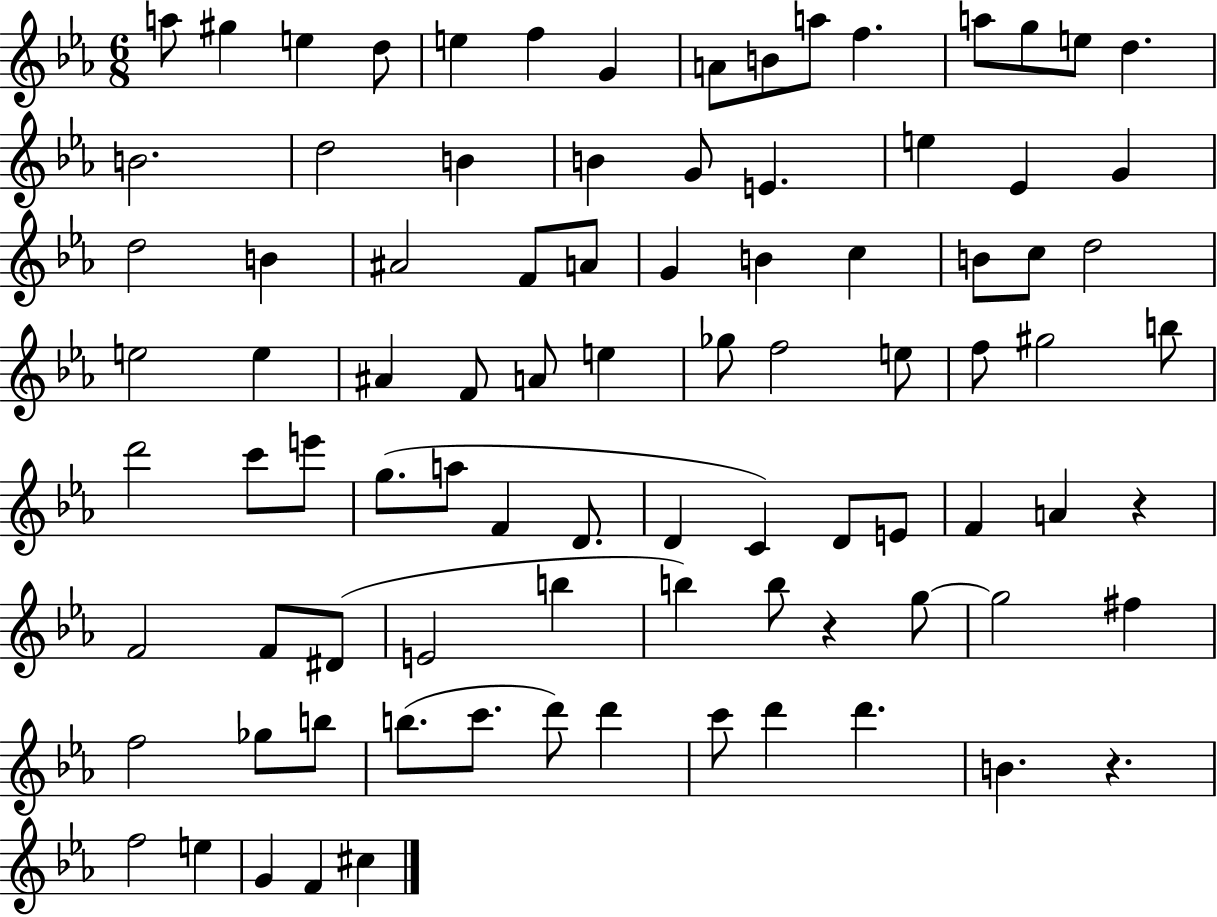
A5/e G#5/q E5/q D5/e E5/q F5/q G4/q A4/e B4/e A5/e F5/q. A5/e G5/e E5/e D5/q. B4/h. D5/h B4/q B4/q G4/e E4/q. E5/q Eb4/q G4/q D5/h B4/q A#4/h F4/e A4/e G4/q B4/q C5/q B4/e C5/e D5/h E5/h E5/q A#4/q F4/e A4/e E5/q Gb5/e F5/h E5/e F5/e G#5/h B5/e D6/h C6/e E6/e G5/e. A5/e F4/q D4/e. D4/q C4/q D4/e E4/e F4/q A4/q R/q F4/h F4/e D#4/e E4/h B5/q B5/q B5/e R/q G5/e G5/h F#5/q F5/h Gb5/e B5/e B5/e. C6/e. D6/e D6/q C6/e D6/q D6/q. B4/q. R/q. F5/h E5/q G4/q F4/q C#5/q